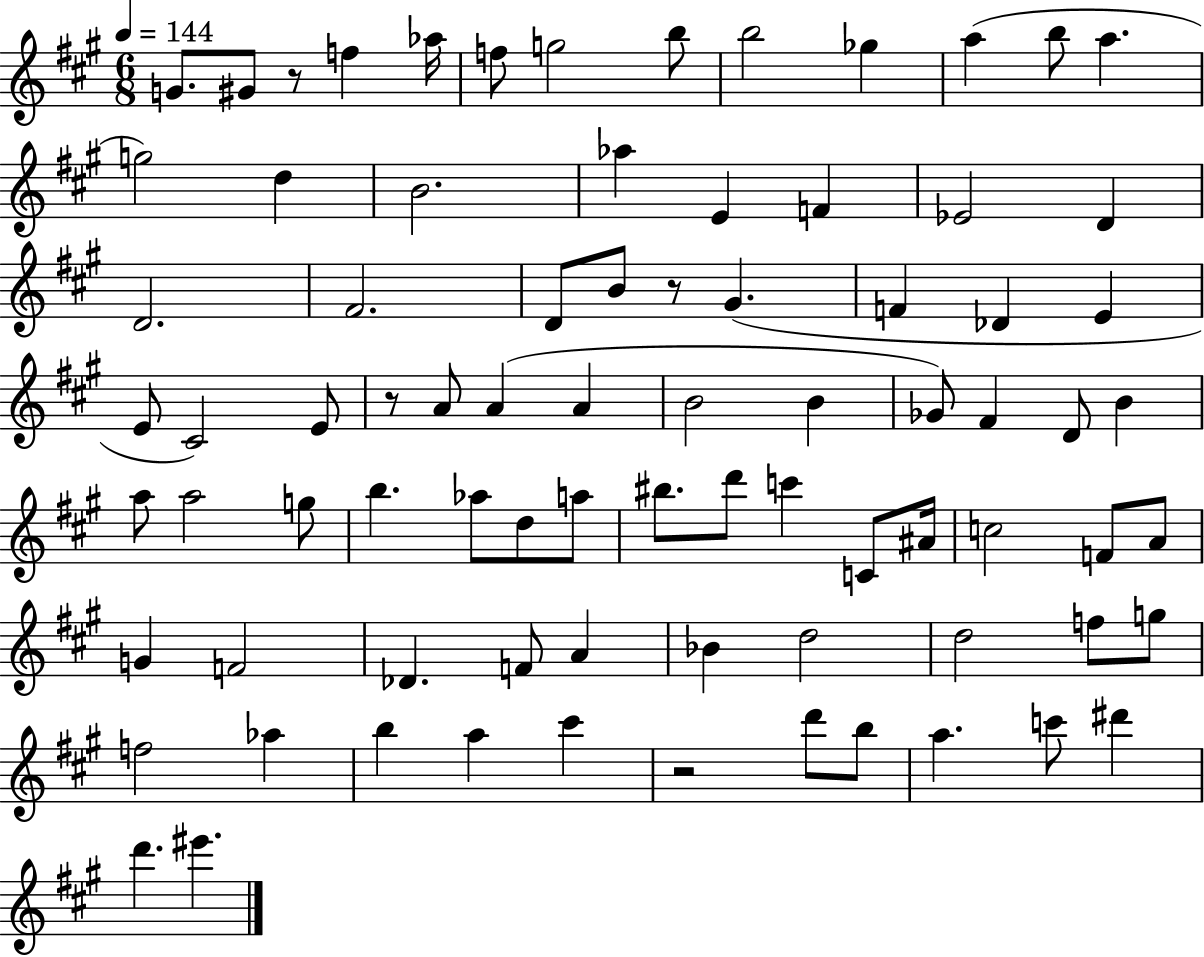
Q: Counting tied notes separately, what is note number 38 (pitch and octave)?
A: F#4